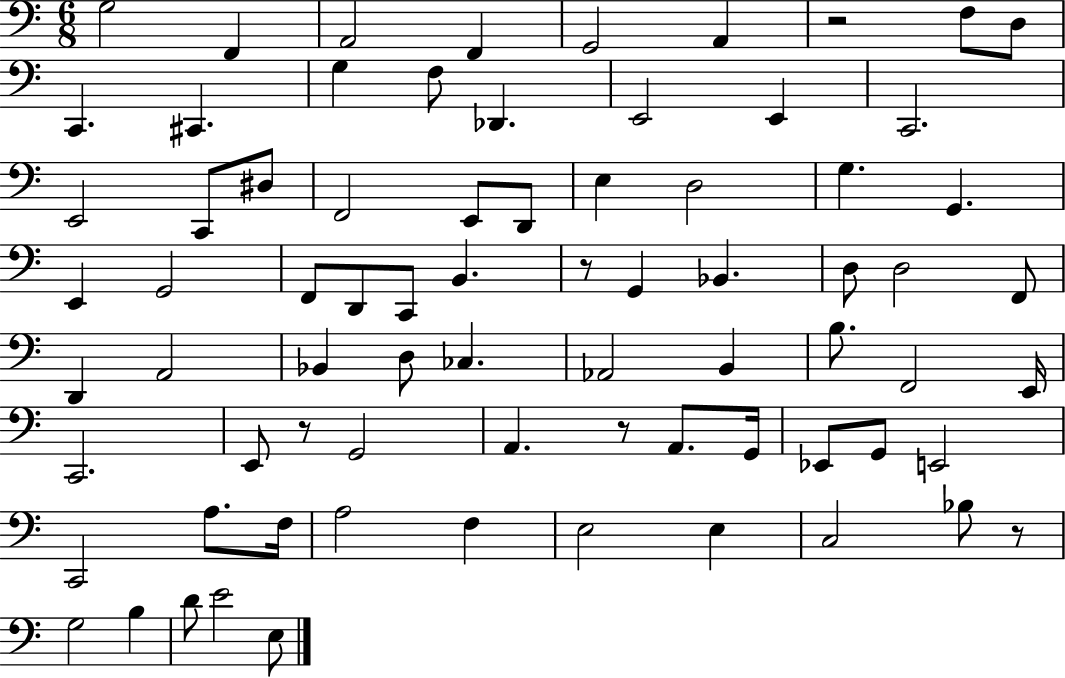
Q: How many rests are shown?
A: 5